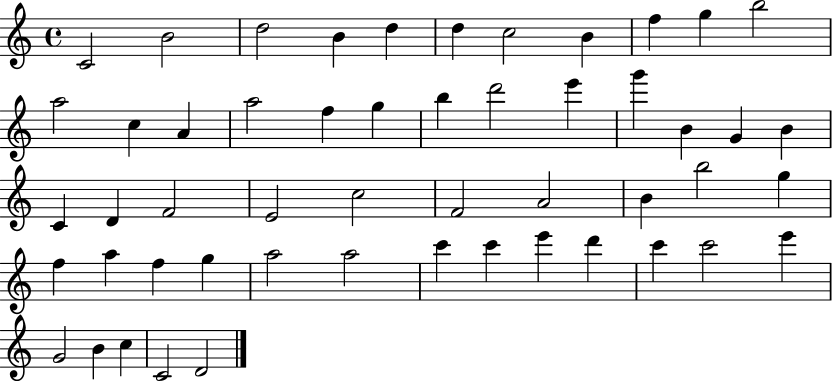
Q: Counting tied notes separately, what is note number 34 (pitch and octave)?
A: G5